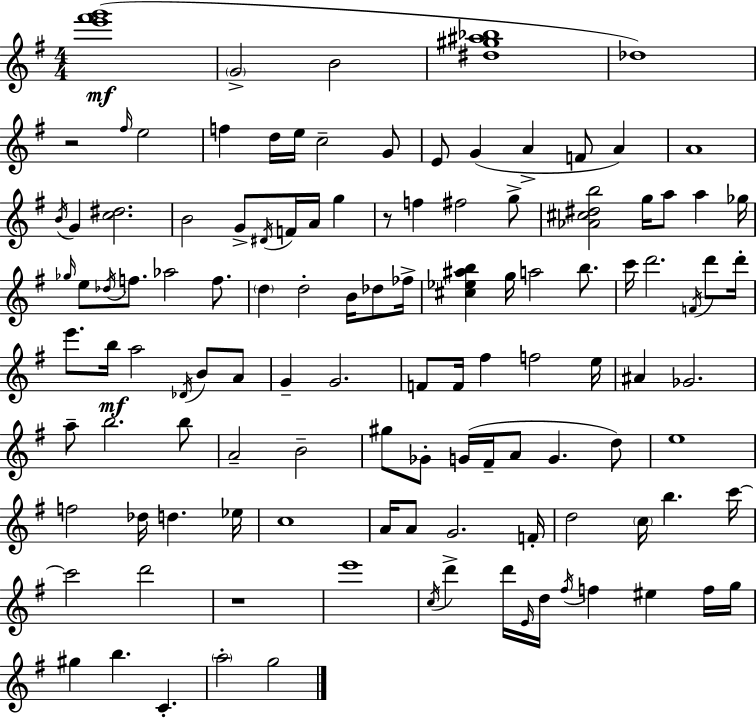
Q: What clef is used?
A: treble